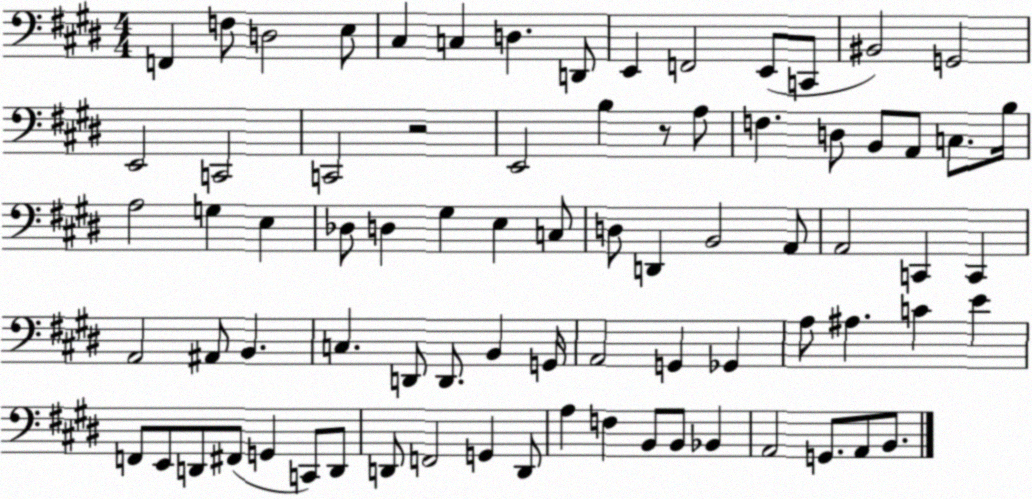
X:1
T:
M:4/4
L:1/8
K:E clef=bass
=F,,2 =F, =D,4 E, | C,2 =C,2 =D,3 =D,, | E,,2 =F,,4 (E,, =C,, | ^B,,4) =G,,4 |
E,,4 =C,,4 | =C,,4 z4 | E,,4 B,2 z A, | =F,3 =D, B,, A,, =C,3/2 B,/2 |
A,4 =G,2 E,2 | _D, =D,2 G,2 E,2 =C, | =D, =D,,2 B,,4 A,, | A,,4 =C,,2 =C,,2 |
A,,4 ^A,, B,,3 | =C,3 =D,, =D,,3/2 B,,2 =G,,/2 | A,,4 =G,,2 _G,,2 | A, ^A,3 =C2 E2 |
=F,, E,, =D,, (^F,, =G,,2 =C,,) =D,, | =D,, =F,,4 =G,,2 =D,, | A,2 =F,2 B,, B,, _B,,2 | A,,4 =G,,3/2 A,, B,,3/2 |]